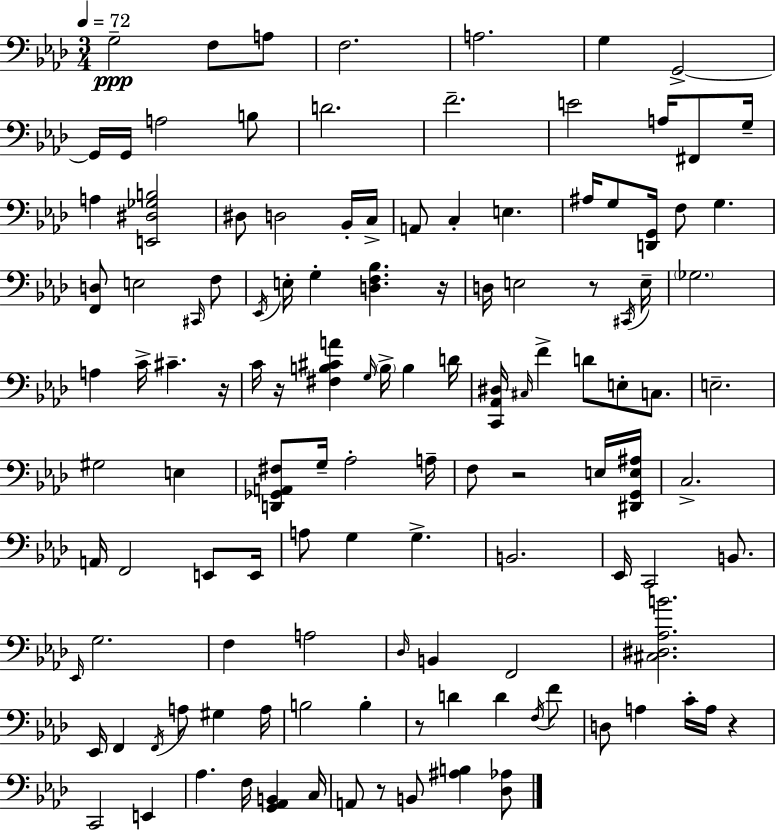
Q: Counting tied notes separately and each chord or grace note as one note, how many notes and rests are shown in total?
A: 123